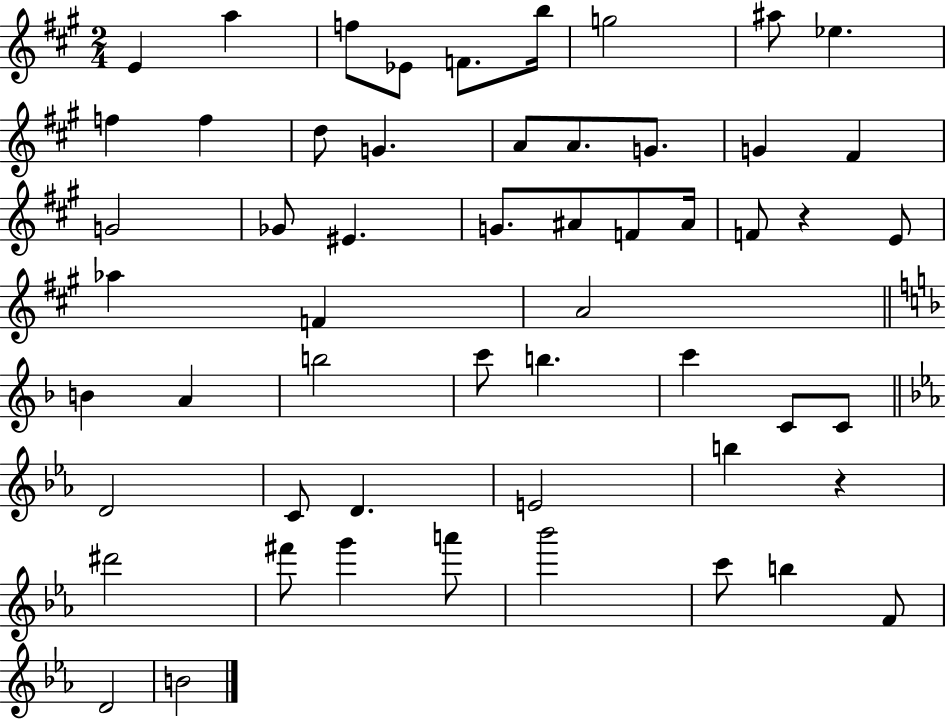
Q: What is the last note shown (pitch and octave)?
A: B4